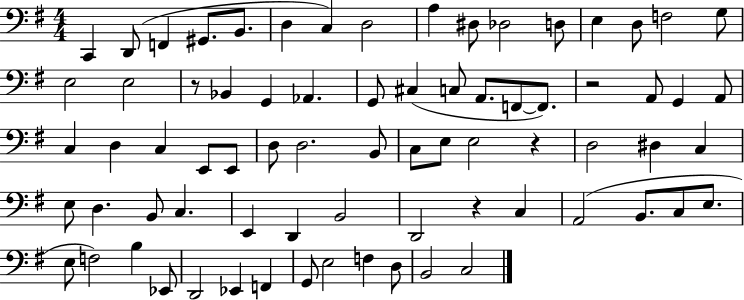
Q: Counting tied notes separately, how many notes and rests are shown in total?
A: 74